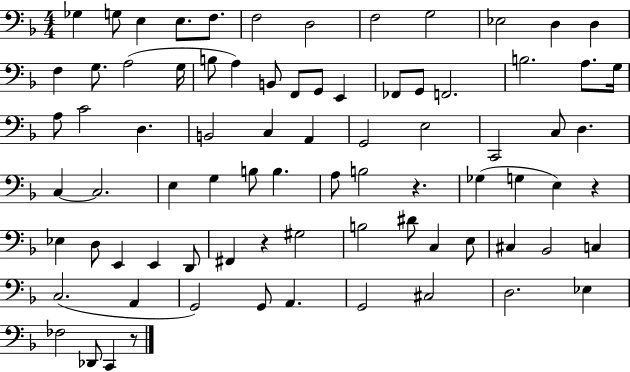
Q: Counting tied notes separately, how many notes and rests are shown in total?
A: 80